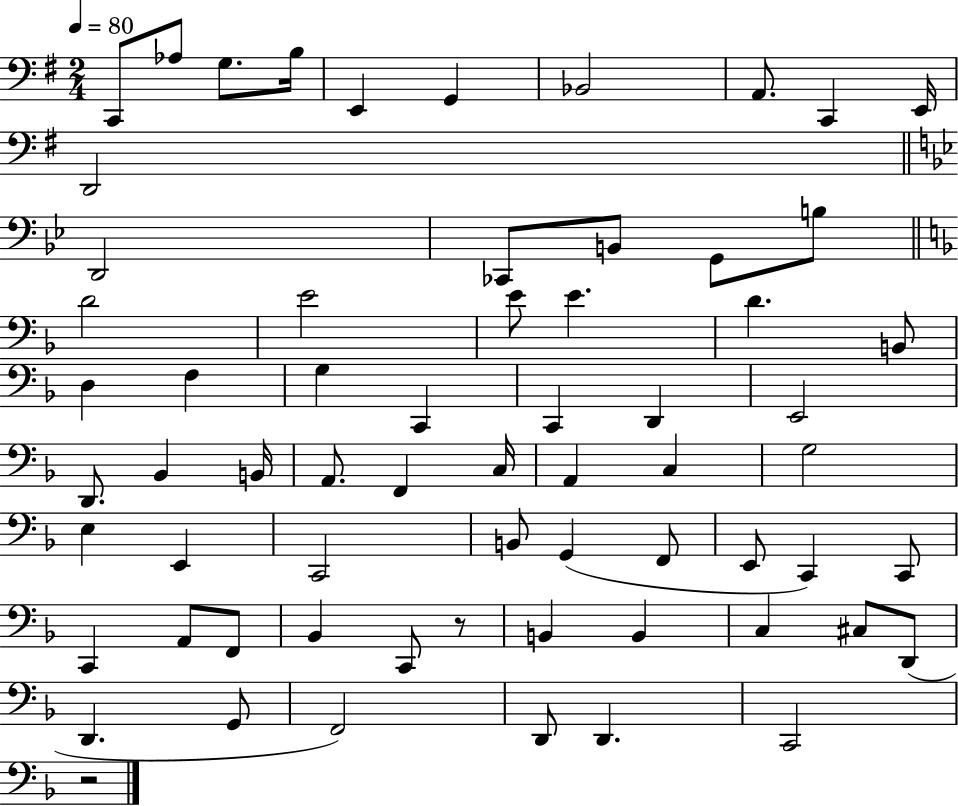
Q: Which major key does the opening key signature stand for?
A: G major